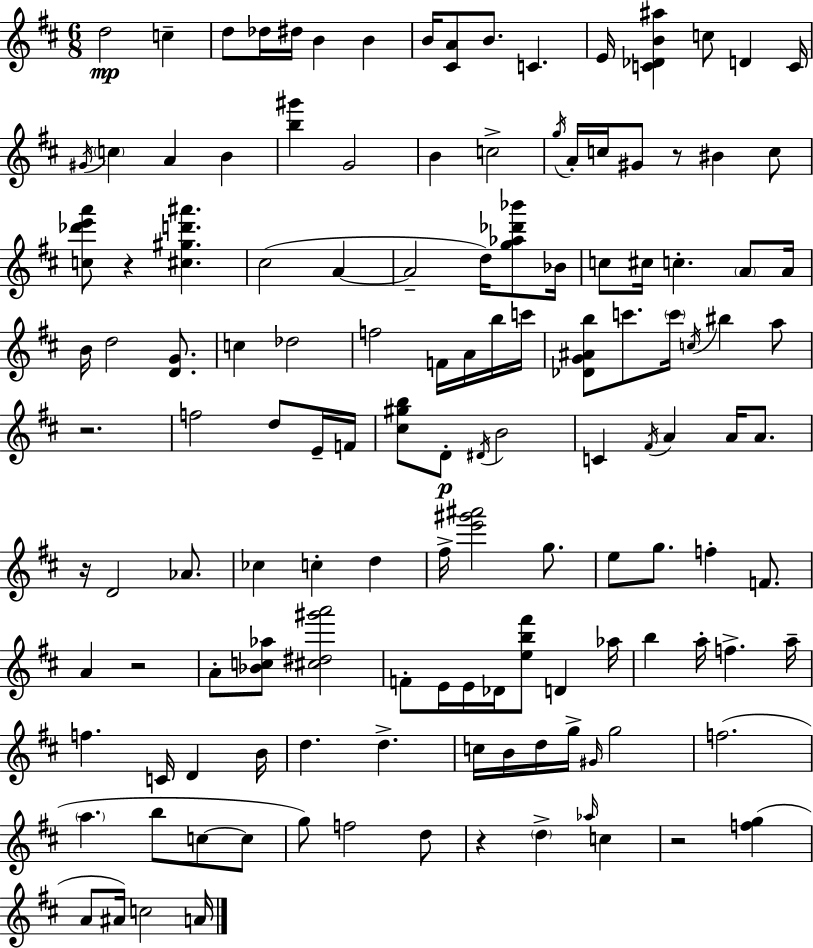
X:1
T:
M:6/8
L:1/8
K:D
!mp!d4 !tenuto!=c2 | d _d/2 ^d/2 B2 B2 | B/2 [CA] B3/2 =C3 | E/2 [=C_DB^a]2 =c =D2 =C/2 |
{/^G/2} =c2 A2 B2 | [b^g']2 =G4 | B2 !accent!=c4 | {/g/2} .A/2 =c/2 ^G z ^B2 =c |
[=c_d'e'a'] z2 [^c^g=d'^a']3 | (c4 A2- | !tenuto!A4 d/2) [g_a_d'_b'] _B/2 | =c ^c/2 .=c3 A A/2 |
B/2 d4 [DG]3/2 | =c2 _d4 | =f4 =F/2 A/2 b/2 =c'/2 | [_DG^Ab] =c'3/2 =c'/2 {/=c/2} ^b2 =a |
z6 | =f4 d !tenuto!E/2 =F/2 | [c^gb] !p!.D {/^D/2} B4 | =C2 {/F/2} A2 A/2 A3/2 |
z/2 D4 _A3/2 | _c2 .=c2 d2 | !accent!f/2 [e'^g'^a']4 =g3/2 | e g3/2 .=f2 =F3/2 |
A2 z4 | .A [_B=c_a] [^c^d^g'=a']4 | .=F E/2 E/2 _D/2 [eb^f'] =D2 _a/2 | b2 .a/2 !accent!=f3 !tenuto!a/2 |
=f3 =C/2 D2 B/2 | d3 !accent!d3 | =c/2 B/2 d/2 !accent!g/2 {^G/2} =g4 | (=f6 |
a3 b =c- =c | g) =f4 d | z2 !accent!d2 {_a/2} =c2 | z4 ([=fg]2 |
A ^A/2) =c4 =A/2 |]